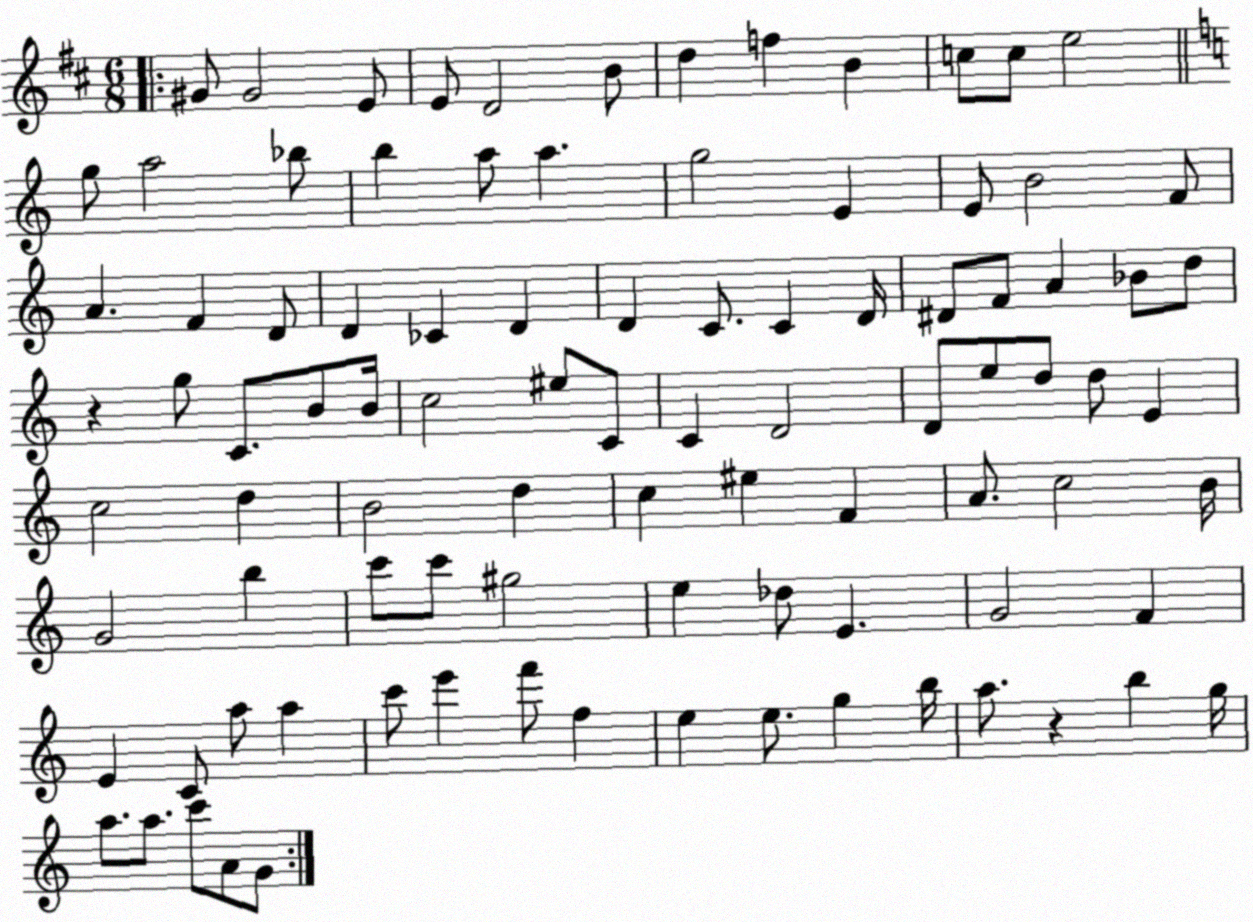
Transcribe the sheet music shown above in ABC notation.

X:1
T:
M:6/8
L:1/8
K:D
|: ^G ^G4 E | E D4 B | d2 =f2 B2 | =c =c e4 ||
K:C
g a4 _b | b2 a a3 | g4 E2 | E B4 F |
A3 F2 D | D2 _C2 D2 | D2 C3/2 C2 D/2 | ^D F A2 _B =d |
z2 g C3/2 B B/2 | c4 ^e C | C2 D4 | D e d d E2 |
c4 d2 | B4 d2 | c2 ^e2 F2 | A3/2 c4 B/2 |
G4 b2 | c' c' ^g4 | e2 _d E3 | G4 F2 |
E2 C a a2 | c' e'2 f' f2 | e2 e3/2 g2 b/2 | a3/2 z2 b2 g/2 |
a3/2 a3/2 c' A G :|